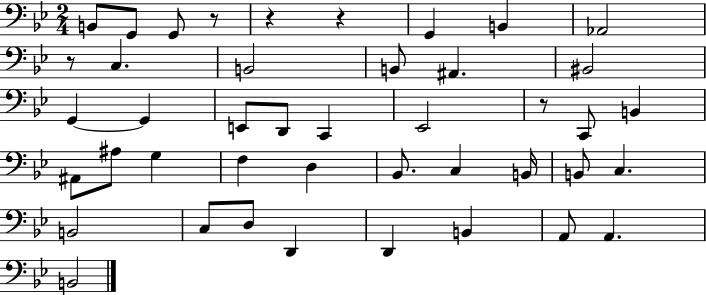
{
  \clef bass
  \numericTimeSignature
  \time 2/4
  \key bes \major
  b,8 g,8 g,8 r8 | r4 r4 | g,4 b,4 | aes,2 | \break r8 c4. | b,2 | b,8 ais,4. | bis,2 | \break g,4~ g,4 | e,8 d,8 c,4 | ees,2 | r8 c,8 b,4 | \break ais,8 ais8 g4 | f4 d4 | bes,8. c4 b,16 | b,8 c4. | \break b,2 | c8 d8 d,4 | d,4 b,4 | a,8 a,4. | \break b,2 | \bar "|."
}